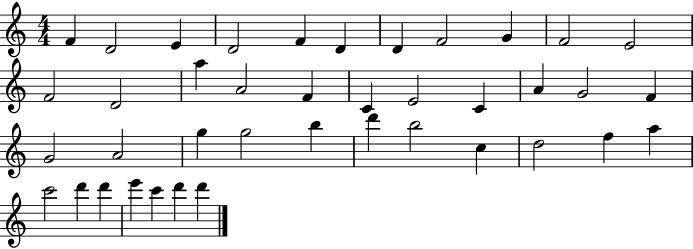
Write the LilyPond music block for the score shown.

{
  \clef treble
  \numericTimeSignature
  \time 4/4
  \key c \major
  f'4 d'2 e'4 | d'2 f'4 d'4 | d'4 f'2 g'4 | f'2 e'2 | \break f'2 d'2 | a''4 a'2 f'4 | c'4 e'2 c'4 | a'4 g'2 f'4 | \break g'2 a'2 | g''4 g''2 b''4 | d'''4 b''2 c''4 | d''2 f''4 a''4 | \break c'''2 d'''4 d'''4 | e'''4 c'''4 d'''4 d'''4 | \bar "|."
}